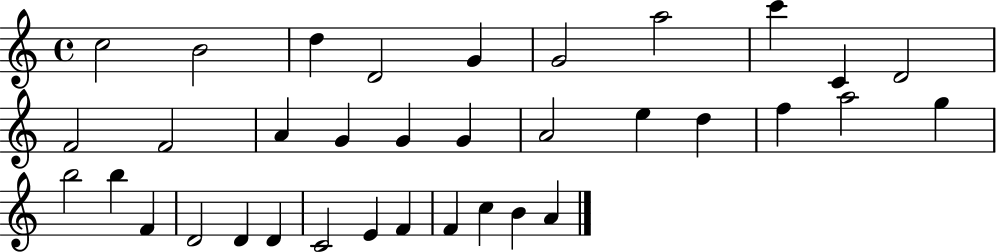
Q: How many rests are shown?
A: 0